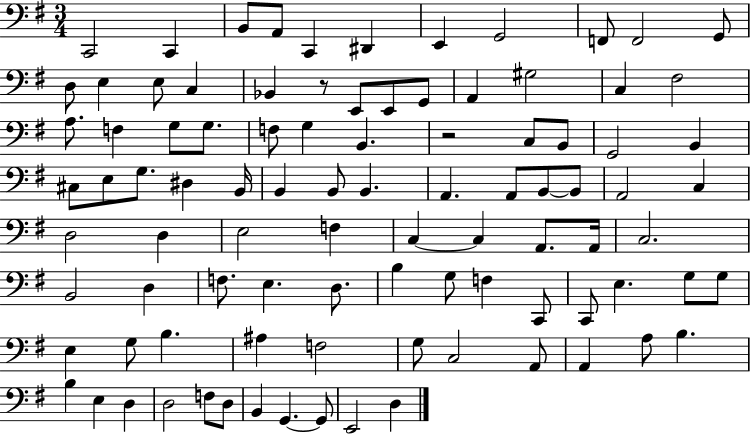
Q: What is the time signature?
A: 3/4